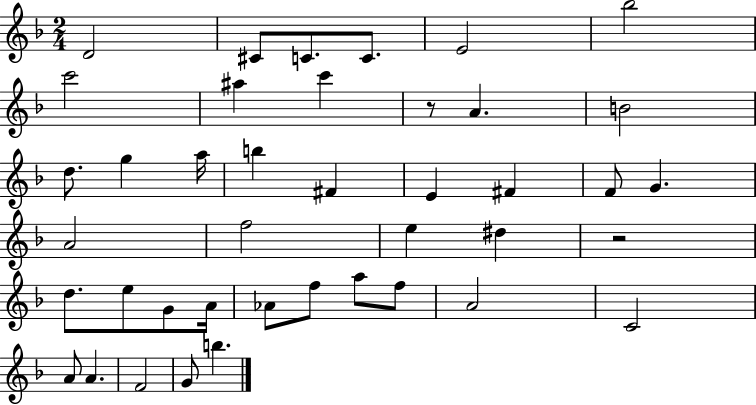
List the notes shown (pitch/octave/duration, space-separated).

D4/h C#4/e C4/e. C4/e. E4/h Bb5/h C6/h A#5/q C6/q R/e A4/q. B4/h D5/e. G5/q A5/s B5/q F#4/q E4/q F#4/q F4/e G4/q. A4/h F5/h E5/q D#5/q R/h D5/e. E5/e G4/e A4/s Ab4/e F5/e A5/e F5/e A4/h C4/h A4/e A4/q. F4/h G4/e B5/q.